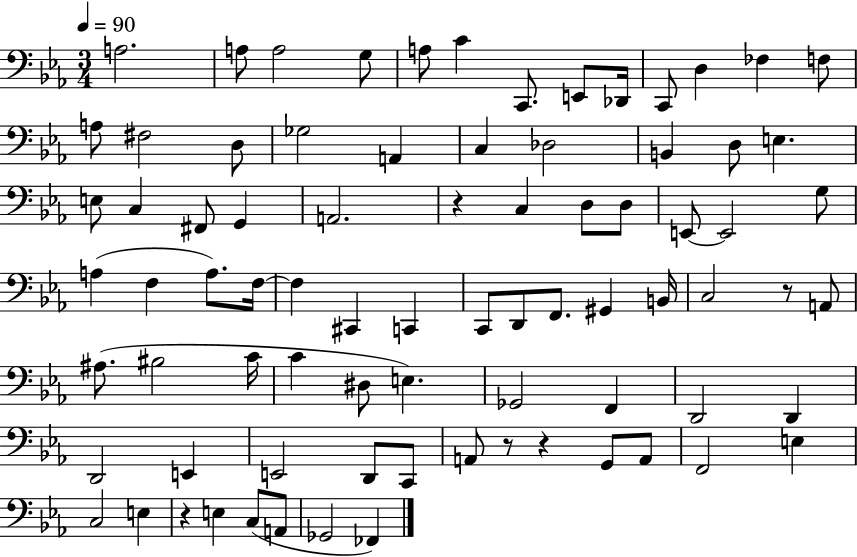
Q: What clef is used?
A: bass